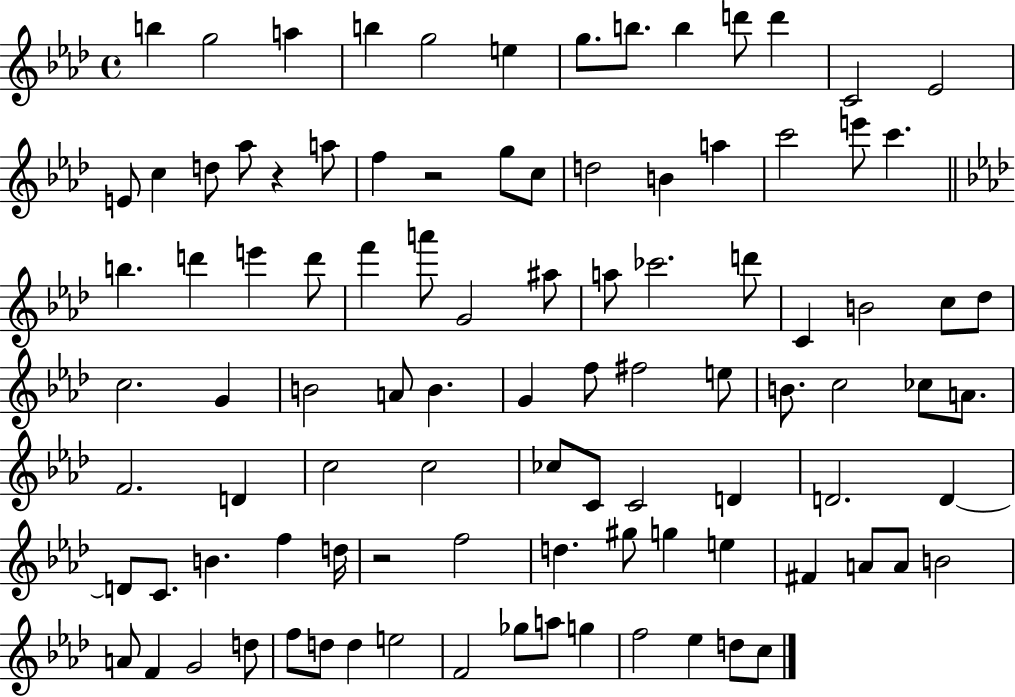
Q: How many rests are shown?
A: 3